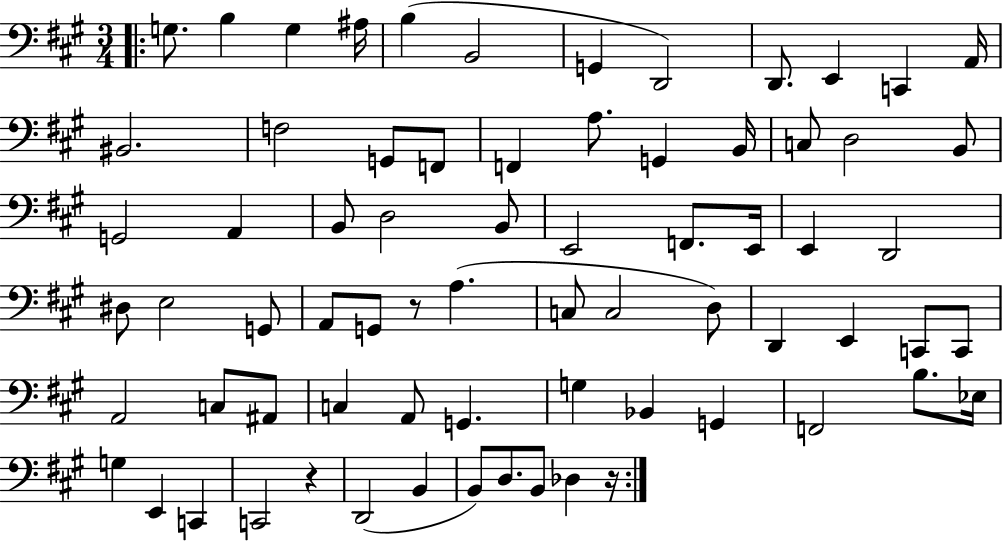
{
  \clef bass
  \numericTimeSignature
  \time 3/4
  \key a \major
  \repeat volta 2 { \bar ".|:" g8. b4 g4 ais16 | b4( b,2 | g,4 d,2) | d,8. e,4 c,4 a,16 | \break bis,2. | f2 g,8 f,8 | f,4 a8. g,4 b,16 | c8 d2 b,8 | \break g,2 a,4 | b,8 d2 b,8 | e,2 f,8. e,16 | e,4 d,2 | \break dis8 e2 g,8 | a,8 g,8 r8 a4.( | c8 c2 d8) | d,4 e,4 c,8 c,8 | \break a,2 c8 ais,8 | c4 a,8 g,4. | g4 bes,4 g,4 | f,2 b8. ees16 | \break g4 e,4 c,4 | c,2 r4 | d,2( b,4 | b,8) d8. b,8 des4 r16 | \break }
}